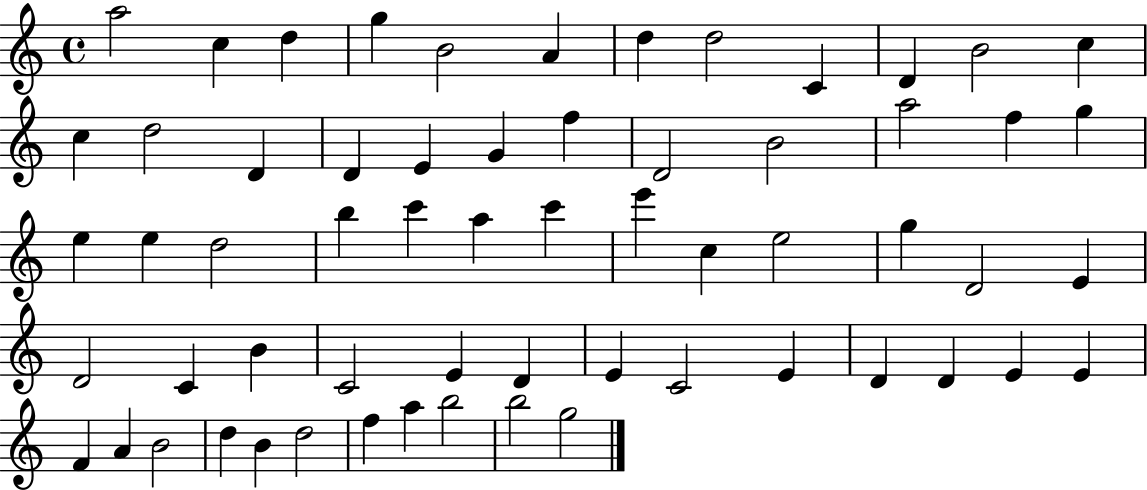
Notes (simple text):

A5/h C5/q D5/q G5/q B4/h A4/q D5/q D5/h C4/q D4/q B4/h C5/q C5/q D5/h D4/q D4/q E4/q G4/q F5/q D4/h B4/h A5/h F5/q G5/q E5/q E5/q D5/h B5/q C6/q A5/q C6/q E6/q C5/q E5/h G5/q D4/h E4/q D4/h C4/q B4/q C4/h E4/q D4/q E4/q C4/h E4/q D4/q D4/q E4/q E4/q F4/q A4/q B4/h D5/q B4/q D5/h F5/q A5/q B5/h B5/h G5/h